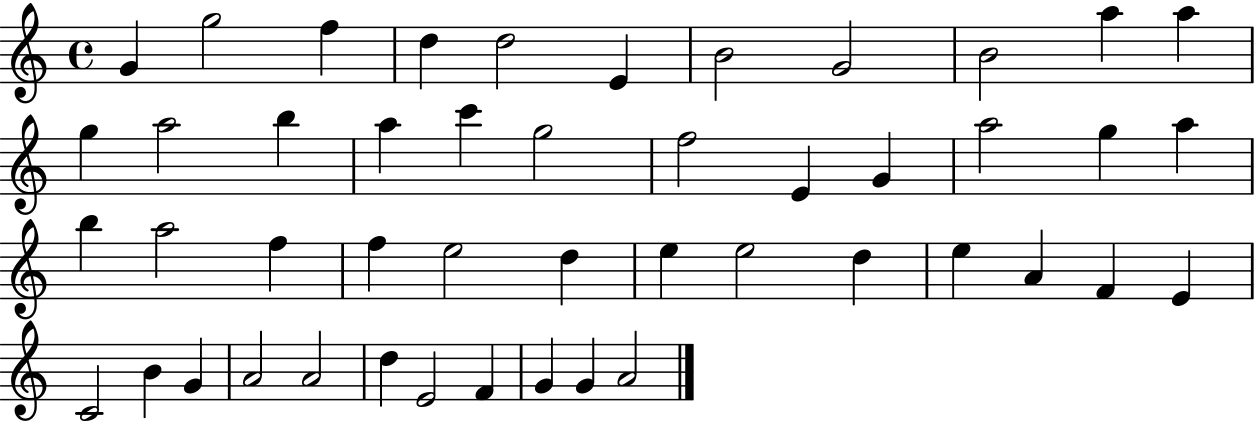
G4/q G5/h F5/q D5/q D5/h E4/q B4/h G4/h B4/h A5/q A5/q G5/q A5/h B5/q A5/q C6/q G5/h F5/h E4/q G4/q A5/h G5/q A5/q B5/q A5/h F5/q F5/q E5/h D5/q E5/q E5/h D5/q E5/q A4/q F4/q E4/q C4/h B4/q G4/q A4/h A4/h D5/q E4/h F4/q G4/q G4/q A4/h